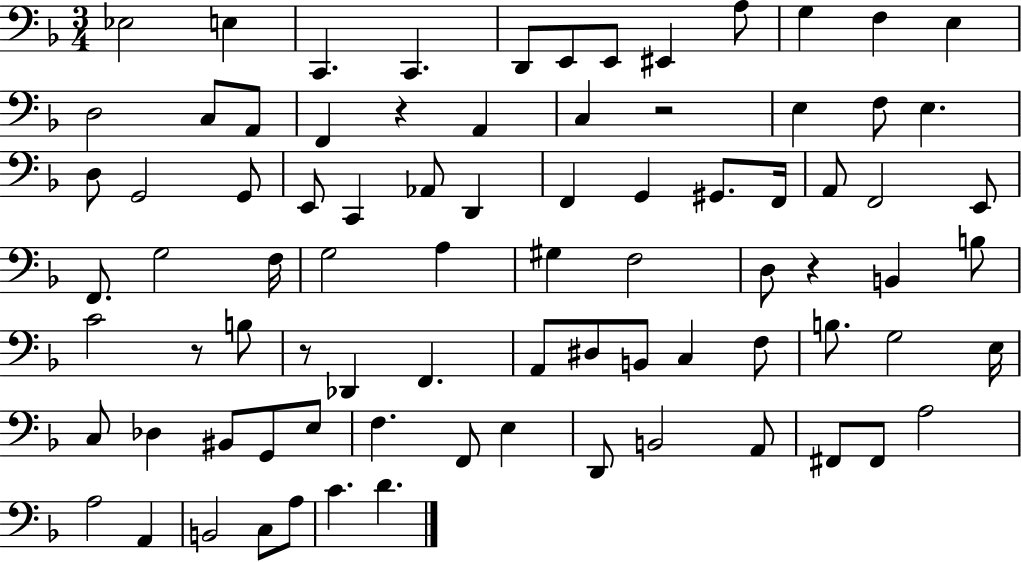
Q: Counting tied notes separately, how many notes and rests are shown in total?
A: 83